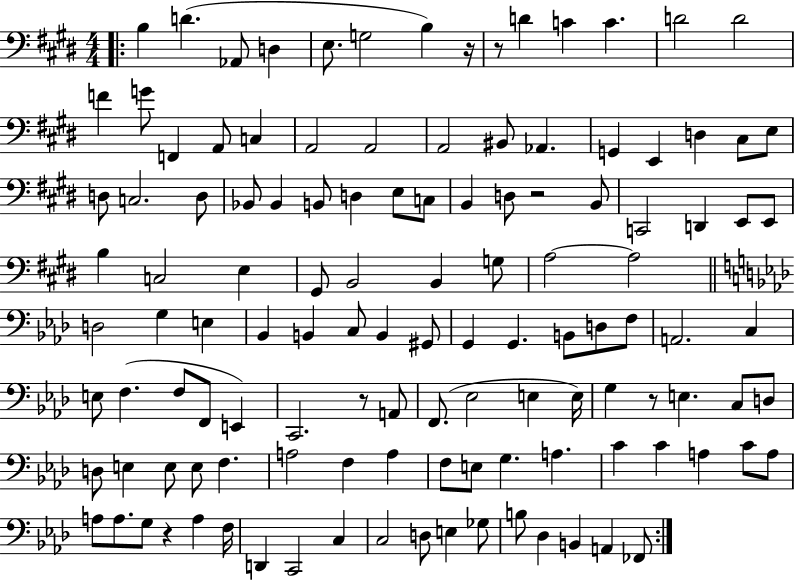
B3/q D4/q. Ab2/e D3/q E3/e. G3/h B3/q R/s R/e D4/q C4/q C4/q. D4/h D4/h F4/q G4/e F2/q A2/e C3/q A2/h A2/h A2/h B#2/e Ab2/q. G2/q E2/q D3/q C#3/e E3/e D3/e C3/h. D3/e Bb2/e Bb2/q B2/e D3/q E3/e C3/e B2/q D3/e R/h B2/e C2/h D2/q E2/e E2/e B3/q C3/h E3/q G#2/e B2/h B2/q G3/e A3/h A3/h D3/h G3/q E3/q Bb2/q B2/q C3/e B2/q G#2/e G2/q G2/q. B2/e D3/e F3/e A2/h. C3/q E3/e F3/q. F3/e F2/e E2/q C2/h. R/e A2/e F2/e. Eb3/h E3/q E3/s G3/q R/e E3/q. C3/e D3/e D3/e E3/q E3/e E3/e F3/q. A3/h F3/q A3/q F3/e E3/e G3/q. A3/q. C4/q C4/q A3/q C4/e A3/e A3/e A3/e. G3/e R/q A3/q F3/s D2/q C2/h C3/q C3/h D3/e E3/q Gb3/e B3/e Db3/q B2/q A2/q Fb2/e